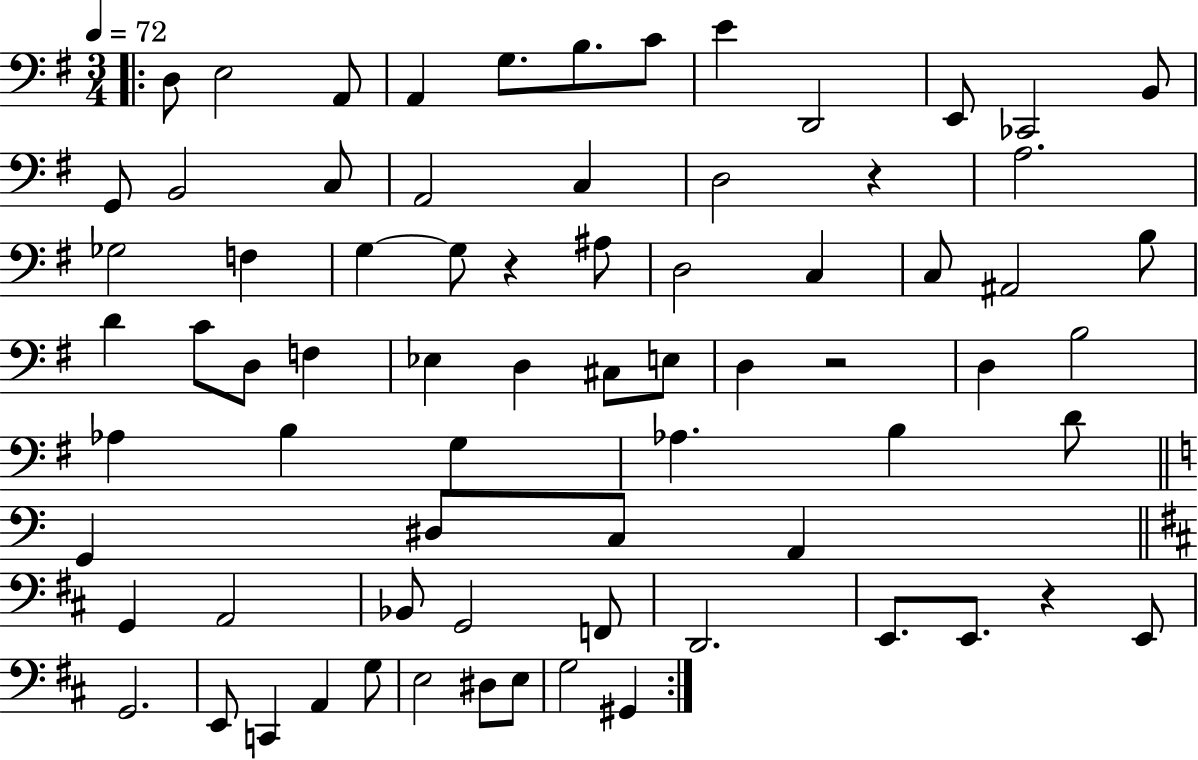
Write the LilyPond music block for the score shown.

{
  \clef bass
  \numericTimeSignature
  \time 3/4
  \key g \major
  \tempo 4 = 72
  \repeat volta 2 { \bar ".|:" d8 e2 a,8 | a,4 g8. b8. c'8 | e'4 d,2 | e,8 ces,2 b,8 | \break g,8 b,2 c8 | a,2 c4 | d2 r4 | a2. | \break ges2 f4 | g4~ g8 r4 ais8 | d2 c4 | c8 ais,2 b8 | \break d'4 c'8 d8 f4 | ees4 d4 cis8 e8 | d4 r2 | d4 b2 | \break aes4 b4 g4 | aes4. b4 d'8 | \bar "||" \break \key c \major g,4 dis8 c8 a,4 | \bar "||" \break \key d \major g,4 a,2 | bes,8 g,2 f,8 | d,2. | e,8. e,8. r4 e,8 | \break g,2. | e,8 c,4 a,4 g8 | e2 dis8 e8 | g2 gis,4 | \break }
}